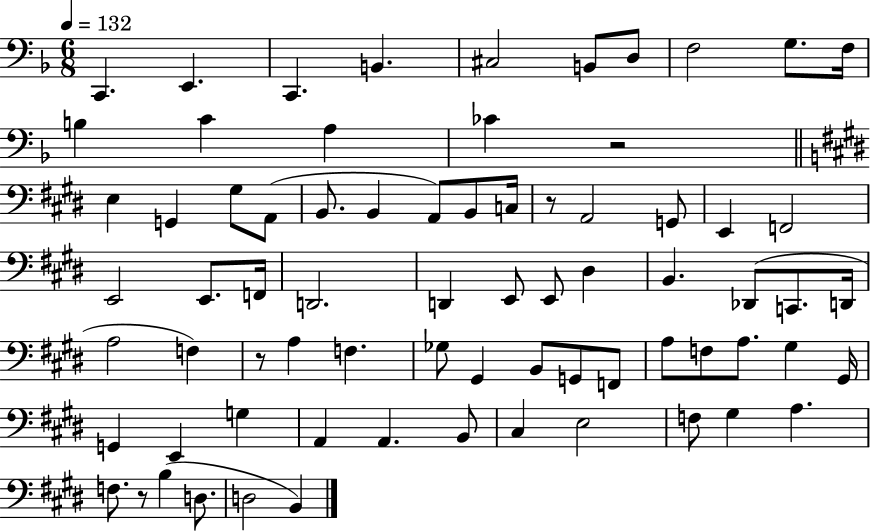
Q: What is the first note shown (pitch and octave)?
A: C2